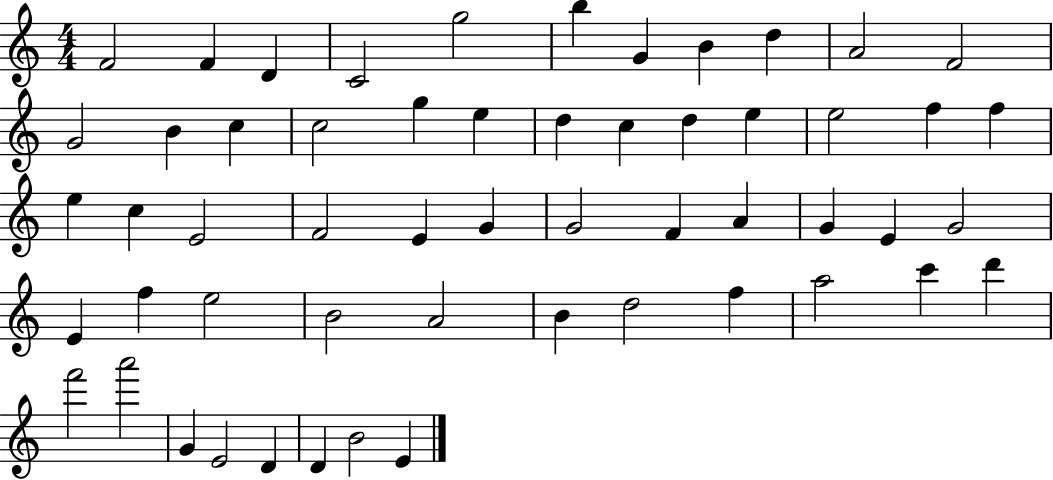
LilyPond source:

{
  \clef treble
  \numericTimeSignature
  \time 4/4
  \key c \major
  f'2 f'4 d'4 | c'2 g''2 | b''4 g'4 b'4 d''4 | a'2 f'2 | \break g'2 b'4 c''4 | c''2 g''4 e''4 | d''4 c''4 d''4 e''4 | e''2 f''4 f''4 | \break e''4 c''4 e'2 | f'2 e'4 g'4 | g'2 f'4 a'4 | g'4 e'4 g'2 | \break e'4 f''4 e''2 | b'2 a'2 | b'4 d''2 f''4 | a''2 c'''4 d'''4 | \break f'''2 a'''2 | g'4 e'2 d'4 | d'4 b'2 e'4 | \bar "|."
}